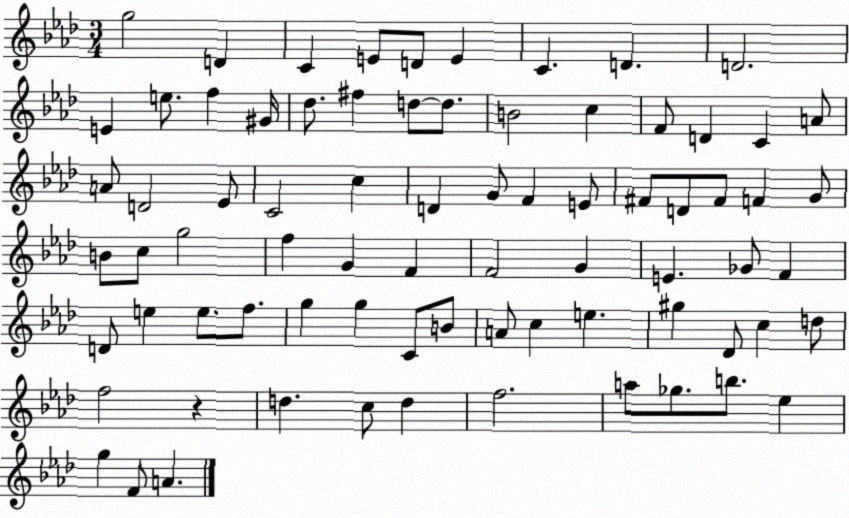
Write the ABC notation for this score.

X:1
T:
M:3/4
L:1/8
K:Ab
g4 =D2 | C2 =E =D =E2 | C3 =D3 | =D6 |
=E2 =e3/2 f2 ^G/2 | d3/2 ^f2 =d- =d3/2 | =B4 c2 | F =D2 C2 =A |
=A =D4 E | C4 c2 | =D2 G F2 =E | ^F =D ^F =F2 G |
=B c g4 | f2 G2 F2 | F4 G2 | =E3 _G F2 |
=D =e2 =e3/2 f3/2 | g2 g2 C =B | =A c2 =e3 | ^g2 D c2 =d |
f4 z2 | =d3 c =d2 | f6 | =a _g3/2 =b3/2 e2 |
g2 F =A3 |]